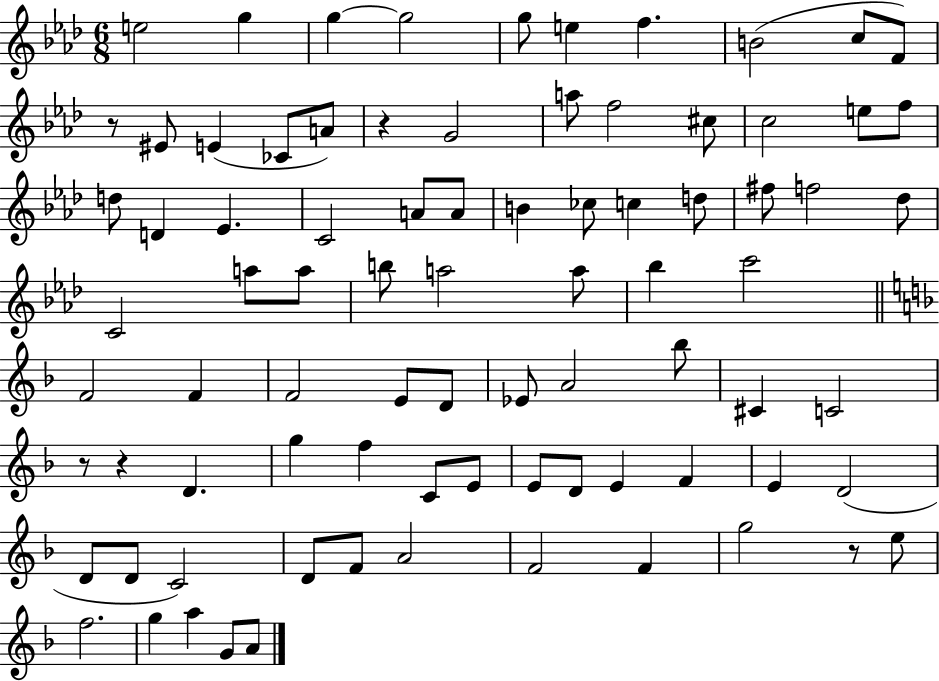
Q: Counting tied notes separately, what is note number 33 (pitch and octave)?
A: F5